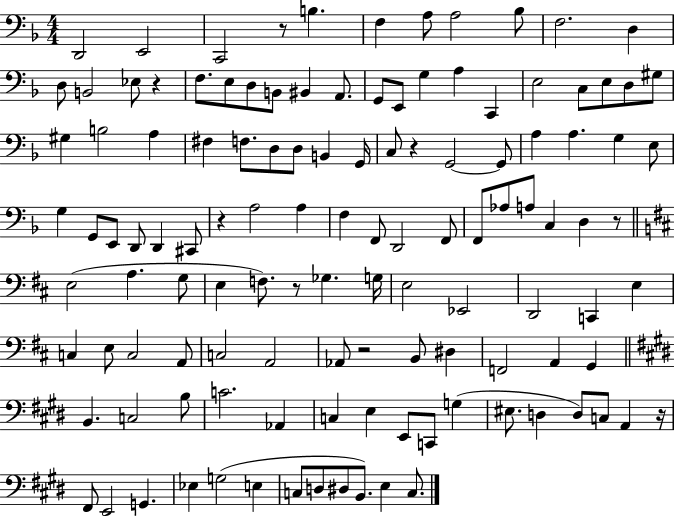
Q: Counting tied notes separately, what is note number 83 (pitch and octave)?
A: D#3